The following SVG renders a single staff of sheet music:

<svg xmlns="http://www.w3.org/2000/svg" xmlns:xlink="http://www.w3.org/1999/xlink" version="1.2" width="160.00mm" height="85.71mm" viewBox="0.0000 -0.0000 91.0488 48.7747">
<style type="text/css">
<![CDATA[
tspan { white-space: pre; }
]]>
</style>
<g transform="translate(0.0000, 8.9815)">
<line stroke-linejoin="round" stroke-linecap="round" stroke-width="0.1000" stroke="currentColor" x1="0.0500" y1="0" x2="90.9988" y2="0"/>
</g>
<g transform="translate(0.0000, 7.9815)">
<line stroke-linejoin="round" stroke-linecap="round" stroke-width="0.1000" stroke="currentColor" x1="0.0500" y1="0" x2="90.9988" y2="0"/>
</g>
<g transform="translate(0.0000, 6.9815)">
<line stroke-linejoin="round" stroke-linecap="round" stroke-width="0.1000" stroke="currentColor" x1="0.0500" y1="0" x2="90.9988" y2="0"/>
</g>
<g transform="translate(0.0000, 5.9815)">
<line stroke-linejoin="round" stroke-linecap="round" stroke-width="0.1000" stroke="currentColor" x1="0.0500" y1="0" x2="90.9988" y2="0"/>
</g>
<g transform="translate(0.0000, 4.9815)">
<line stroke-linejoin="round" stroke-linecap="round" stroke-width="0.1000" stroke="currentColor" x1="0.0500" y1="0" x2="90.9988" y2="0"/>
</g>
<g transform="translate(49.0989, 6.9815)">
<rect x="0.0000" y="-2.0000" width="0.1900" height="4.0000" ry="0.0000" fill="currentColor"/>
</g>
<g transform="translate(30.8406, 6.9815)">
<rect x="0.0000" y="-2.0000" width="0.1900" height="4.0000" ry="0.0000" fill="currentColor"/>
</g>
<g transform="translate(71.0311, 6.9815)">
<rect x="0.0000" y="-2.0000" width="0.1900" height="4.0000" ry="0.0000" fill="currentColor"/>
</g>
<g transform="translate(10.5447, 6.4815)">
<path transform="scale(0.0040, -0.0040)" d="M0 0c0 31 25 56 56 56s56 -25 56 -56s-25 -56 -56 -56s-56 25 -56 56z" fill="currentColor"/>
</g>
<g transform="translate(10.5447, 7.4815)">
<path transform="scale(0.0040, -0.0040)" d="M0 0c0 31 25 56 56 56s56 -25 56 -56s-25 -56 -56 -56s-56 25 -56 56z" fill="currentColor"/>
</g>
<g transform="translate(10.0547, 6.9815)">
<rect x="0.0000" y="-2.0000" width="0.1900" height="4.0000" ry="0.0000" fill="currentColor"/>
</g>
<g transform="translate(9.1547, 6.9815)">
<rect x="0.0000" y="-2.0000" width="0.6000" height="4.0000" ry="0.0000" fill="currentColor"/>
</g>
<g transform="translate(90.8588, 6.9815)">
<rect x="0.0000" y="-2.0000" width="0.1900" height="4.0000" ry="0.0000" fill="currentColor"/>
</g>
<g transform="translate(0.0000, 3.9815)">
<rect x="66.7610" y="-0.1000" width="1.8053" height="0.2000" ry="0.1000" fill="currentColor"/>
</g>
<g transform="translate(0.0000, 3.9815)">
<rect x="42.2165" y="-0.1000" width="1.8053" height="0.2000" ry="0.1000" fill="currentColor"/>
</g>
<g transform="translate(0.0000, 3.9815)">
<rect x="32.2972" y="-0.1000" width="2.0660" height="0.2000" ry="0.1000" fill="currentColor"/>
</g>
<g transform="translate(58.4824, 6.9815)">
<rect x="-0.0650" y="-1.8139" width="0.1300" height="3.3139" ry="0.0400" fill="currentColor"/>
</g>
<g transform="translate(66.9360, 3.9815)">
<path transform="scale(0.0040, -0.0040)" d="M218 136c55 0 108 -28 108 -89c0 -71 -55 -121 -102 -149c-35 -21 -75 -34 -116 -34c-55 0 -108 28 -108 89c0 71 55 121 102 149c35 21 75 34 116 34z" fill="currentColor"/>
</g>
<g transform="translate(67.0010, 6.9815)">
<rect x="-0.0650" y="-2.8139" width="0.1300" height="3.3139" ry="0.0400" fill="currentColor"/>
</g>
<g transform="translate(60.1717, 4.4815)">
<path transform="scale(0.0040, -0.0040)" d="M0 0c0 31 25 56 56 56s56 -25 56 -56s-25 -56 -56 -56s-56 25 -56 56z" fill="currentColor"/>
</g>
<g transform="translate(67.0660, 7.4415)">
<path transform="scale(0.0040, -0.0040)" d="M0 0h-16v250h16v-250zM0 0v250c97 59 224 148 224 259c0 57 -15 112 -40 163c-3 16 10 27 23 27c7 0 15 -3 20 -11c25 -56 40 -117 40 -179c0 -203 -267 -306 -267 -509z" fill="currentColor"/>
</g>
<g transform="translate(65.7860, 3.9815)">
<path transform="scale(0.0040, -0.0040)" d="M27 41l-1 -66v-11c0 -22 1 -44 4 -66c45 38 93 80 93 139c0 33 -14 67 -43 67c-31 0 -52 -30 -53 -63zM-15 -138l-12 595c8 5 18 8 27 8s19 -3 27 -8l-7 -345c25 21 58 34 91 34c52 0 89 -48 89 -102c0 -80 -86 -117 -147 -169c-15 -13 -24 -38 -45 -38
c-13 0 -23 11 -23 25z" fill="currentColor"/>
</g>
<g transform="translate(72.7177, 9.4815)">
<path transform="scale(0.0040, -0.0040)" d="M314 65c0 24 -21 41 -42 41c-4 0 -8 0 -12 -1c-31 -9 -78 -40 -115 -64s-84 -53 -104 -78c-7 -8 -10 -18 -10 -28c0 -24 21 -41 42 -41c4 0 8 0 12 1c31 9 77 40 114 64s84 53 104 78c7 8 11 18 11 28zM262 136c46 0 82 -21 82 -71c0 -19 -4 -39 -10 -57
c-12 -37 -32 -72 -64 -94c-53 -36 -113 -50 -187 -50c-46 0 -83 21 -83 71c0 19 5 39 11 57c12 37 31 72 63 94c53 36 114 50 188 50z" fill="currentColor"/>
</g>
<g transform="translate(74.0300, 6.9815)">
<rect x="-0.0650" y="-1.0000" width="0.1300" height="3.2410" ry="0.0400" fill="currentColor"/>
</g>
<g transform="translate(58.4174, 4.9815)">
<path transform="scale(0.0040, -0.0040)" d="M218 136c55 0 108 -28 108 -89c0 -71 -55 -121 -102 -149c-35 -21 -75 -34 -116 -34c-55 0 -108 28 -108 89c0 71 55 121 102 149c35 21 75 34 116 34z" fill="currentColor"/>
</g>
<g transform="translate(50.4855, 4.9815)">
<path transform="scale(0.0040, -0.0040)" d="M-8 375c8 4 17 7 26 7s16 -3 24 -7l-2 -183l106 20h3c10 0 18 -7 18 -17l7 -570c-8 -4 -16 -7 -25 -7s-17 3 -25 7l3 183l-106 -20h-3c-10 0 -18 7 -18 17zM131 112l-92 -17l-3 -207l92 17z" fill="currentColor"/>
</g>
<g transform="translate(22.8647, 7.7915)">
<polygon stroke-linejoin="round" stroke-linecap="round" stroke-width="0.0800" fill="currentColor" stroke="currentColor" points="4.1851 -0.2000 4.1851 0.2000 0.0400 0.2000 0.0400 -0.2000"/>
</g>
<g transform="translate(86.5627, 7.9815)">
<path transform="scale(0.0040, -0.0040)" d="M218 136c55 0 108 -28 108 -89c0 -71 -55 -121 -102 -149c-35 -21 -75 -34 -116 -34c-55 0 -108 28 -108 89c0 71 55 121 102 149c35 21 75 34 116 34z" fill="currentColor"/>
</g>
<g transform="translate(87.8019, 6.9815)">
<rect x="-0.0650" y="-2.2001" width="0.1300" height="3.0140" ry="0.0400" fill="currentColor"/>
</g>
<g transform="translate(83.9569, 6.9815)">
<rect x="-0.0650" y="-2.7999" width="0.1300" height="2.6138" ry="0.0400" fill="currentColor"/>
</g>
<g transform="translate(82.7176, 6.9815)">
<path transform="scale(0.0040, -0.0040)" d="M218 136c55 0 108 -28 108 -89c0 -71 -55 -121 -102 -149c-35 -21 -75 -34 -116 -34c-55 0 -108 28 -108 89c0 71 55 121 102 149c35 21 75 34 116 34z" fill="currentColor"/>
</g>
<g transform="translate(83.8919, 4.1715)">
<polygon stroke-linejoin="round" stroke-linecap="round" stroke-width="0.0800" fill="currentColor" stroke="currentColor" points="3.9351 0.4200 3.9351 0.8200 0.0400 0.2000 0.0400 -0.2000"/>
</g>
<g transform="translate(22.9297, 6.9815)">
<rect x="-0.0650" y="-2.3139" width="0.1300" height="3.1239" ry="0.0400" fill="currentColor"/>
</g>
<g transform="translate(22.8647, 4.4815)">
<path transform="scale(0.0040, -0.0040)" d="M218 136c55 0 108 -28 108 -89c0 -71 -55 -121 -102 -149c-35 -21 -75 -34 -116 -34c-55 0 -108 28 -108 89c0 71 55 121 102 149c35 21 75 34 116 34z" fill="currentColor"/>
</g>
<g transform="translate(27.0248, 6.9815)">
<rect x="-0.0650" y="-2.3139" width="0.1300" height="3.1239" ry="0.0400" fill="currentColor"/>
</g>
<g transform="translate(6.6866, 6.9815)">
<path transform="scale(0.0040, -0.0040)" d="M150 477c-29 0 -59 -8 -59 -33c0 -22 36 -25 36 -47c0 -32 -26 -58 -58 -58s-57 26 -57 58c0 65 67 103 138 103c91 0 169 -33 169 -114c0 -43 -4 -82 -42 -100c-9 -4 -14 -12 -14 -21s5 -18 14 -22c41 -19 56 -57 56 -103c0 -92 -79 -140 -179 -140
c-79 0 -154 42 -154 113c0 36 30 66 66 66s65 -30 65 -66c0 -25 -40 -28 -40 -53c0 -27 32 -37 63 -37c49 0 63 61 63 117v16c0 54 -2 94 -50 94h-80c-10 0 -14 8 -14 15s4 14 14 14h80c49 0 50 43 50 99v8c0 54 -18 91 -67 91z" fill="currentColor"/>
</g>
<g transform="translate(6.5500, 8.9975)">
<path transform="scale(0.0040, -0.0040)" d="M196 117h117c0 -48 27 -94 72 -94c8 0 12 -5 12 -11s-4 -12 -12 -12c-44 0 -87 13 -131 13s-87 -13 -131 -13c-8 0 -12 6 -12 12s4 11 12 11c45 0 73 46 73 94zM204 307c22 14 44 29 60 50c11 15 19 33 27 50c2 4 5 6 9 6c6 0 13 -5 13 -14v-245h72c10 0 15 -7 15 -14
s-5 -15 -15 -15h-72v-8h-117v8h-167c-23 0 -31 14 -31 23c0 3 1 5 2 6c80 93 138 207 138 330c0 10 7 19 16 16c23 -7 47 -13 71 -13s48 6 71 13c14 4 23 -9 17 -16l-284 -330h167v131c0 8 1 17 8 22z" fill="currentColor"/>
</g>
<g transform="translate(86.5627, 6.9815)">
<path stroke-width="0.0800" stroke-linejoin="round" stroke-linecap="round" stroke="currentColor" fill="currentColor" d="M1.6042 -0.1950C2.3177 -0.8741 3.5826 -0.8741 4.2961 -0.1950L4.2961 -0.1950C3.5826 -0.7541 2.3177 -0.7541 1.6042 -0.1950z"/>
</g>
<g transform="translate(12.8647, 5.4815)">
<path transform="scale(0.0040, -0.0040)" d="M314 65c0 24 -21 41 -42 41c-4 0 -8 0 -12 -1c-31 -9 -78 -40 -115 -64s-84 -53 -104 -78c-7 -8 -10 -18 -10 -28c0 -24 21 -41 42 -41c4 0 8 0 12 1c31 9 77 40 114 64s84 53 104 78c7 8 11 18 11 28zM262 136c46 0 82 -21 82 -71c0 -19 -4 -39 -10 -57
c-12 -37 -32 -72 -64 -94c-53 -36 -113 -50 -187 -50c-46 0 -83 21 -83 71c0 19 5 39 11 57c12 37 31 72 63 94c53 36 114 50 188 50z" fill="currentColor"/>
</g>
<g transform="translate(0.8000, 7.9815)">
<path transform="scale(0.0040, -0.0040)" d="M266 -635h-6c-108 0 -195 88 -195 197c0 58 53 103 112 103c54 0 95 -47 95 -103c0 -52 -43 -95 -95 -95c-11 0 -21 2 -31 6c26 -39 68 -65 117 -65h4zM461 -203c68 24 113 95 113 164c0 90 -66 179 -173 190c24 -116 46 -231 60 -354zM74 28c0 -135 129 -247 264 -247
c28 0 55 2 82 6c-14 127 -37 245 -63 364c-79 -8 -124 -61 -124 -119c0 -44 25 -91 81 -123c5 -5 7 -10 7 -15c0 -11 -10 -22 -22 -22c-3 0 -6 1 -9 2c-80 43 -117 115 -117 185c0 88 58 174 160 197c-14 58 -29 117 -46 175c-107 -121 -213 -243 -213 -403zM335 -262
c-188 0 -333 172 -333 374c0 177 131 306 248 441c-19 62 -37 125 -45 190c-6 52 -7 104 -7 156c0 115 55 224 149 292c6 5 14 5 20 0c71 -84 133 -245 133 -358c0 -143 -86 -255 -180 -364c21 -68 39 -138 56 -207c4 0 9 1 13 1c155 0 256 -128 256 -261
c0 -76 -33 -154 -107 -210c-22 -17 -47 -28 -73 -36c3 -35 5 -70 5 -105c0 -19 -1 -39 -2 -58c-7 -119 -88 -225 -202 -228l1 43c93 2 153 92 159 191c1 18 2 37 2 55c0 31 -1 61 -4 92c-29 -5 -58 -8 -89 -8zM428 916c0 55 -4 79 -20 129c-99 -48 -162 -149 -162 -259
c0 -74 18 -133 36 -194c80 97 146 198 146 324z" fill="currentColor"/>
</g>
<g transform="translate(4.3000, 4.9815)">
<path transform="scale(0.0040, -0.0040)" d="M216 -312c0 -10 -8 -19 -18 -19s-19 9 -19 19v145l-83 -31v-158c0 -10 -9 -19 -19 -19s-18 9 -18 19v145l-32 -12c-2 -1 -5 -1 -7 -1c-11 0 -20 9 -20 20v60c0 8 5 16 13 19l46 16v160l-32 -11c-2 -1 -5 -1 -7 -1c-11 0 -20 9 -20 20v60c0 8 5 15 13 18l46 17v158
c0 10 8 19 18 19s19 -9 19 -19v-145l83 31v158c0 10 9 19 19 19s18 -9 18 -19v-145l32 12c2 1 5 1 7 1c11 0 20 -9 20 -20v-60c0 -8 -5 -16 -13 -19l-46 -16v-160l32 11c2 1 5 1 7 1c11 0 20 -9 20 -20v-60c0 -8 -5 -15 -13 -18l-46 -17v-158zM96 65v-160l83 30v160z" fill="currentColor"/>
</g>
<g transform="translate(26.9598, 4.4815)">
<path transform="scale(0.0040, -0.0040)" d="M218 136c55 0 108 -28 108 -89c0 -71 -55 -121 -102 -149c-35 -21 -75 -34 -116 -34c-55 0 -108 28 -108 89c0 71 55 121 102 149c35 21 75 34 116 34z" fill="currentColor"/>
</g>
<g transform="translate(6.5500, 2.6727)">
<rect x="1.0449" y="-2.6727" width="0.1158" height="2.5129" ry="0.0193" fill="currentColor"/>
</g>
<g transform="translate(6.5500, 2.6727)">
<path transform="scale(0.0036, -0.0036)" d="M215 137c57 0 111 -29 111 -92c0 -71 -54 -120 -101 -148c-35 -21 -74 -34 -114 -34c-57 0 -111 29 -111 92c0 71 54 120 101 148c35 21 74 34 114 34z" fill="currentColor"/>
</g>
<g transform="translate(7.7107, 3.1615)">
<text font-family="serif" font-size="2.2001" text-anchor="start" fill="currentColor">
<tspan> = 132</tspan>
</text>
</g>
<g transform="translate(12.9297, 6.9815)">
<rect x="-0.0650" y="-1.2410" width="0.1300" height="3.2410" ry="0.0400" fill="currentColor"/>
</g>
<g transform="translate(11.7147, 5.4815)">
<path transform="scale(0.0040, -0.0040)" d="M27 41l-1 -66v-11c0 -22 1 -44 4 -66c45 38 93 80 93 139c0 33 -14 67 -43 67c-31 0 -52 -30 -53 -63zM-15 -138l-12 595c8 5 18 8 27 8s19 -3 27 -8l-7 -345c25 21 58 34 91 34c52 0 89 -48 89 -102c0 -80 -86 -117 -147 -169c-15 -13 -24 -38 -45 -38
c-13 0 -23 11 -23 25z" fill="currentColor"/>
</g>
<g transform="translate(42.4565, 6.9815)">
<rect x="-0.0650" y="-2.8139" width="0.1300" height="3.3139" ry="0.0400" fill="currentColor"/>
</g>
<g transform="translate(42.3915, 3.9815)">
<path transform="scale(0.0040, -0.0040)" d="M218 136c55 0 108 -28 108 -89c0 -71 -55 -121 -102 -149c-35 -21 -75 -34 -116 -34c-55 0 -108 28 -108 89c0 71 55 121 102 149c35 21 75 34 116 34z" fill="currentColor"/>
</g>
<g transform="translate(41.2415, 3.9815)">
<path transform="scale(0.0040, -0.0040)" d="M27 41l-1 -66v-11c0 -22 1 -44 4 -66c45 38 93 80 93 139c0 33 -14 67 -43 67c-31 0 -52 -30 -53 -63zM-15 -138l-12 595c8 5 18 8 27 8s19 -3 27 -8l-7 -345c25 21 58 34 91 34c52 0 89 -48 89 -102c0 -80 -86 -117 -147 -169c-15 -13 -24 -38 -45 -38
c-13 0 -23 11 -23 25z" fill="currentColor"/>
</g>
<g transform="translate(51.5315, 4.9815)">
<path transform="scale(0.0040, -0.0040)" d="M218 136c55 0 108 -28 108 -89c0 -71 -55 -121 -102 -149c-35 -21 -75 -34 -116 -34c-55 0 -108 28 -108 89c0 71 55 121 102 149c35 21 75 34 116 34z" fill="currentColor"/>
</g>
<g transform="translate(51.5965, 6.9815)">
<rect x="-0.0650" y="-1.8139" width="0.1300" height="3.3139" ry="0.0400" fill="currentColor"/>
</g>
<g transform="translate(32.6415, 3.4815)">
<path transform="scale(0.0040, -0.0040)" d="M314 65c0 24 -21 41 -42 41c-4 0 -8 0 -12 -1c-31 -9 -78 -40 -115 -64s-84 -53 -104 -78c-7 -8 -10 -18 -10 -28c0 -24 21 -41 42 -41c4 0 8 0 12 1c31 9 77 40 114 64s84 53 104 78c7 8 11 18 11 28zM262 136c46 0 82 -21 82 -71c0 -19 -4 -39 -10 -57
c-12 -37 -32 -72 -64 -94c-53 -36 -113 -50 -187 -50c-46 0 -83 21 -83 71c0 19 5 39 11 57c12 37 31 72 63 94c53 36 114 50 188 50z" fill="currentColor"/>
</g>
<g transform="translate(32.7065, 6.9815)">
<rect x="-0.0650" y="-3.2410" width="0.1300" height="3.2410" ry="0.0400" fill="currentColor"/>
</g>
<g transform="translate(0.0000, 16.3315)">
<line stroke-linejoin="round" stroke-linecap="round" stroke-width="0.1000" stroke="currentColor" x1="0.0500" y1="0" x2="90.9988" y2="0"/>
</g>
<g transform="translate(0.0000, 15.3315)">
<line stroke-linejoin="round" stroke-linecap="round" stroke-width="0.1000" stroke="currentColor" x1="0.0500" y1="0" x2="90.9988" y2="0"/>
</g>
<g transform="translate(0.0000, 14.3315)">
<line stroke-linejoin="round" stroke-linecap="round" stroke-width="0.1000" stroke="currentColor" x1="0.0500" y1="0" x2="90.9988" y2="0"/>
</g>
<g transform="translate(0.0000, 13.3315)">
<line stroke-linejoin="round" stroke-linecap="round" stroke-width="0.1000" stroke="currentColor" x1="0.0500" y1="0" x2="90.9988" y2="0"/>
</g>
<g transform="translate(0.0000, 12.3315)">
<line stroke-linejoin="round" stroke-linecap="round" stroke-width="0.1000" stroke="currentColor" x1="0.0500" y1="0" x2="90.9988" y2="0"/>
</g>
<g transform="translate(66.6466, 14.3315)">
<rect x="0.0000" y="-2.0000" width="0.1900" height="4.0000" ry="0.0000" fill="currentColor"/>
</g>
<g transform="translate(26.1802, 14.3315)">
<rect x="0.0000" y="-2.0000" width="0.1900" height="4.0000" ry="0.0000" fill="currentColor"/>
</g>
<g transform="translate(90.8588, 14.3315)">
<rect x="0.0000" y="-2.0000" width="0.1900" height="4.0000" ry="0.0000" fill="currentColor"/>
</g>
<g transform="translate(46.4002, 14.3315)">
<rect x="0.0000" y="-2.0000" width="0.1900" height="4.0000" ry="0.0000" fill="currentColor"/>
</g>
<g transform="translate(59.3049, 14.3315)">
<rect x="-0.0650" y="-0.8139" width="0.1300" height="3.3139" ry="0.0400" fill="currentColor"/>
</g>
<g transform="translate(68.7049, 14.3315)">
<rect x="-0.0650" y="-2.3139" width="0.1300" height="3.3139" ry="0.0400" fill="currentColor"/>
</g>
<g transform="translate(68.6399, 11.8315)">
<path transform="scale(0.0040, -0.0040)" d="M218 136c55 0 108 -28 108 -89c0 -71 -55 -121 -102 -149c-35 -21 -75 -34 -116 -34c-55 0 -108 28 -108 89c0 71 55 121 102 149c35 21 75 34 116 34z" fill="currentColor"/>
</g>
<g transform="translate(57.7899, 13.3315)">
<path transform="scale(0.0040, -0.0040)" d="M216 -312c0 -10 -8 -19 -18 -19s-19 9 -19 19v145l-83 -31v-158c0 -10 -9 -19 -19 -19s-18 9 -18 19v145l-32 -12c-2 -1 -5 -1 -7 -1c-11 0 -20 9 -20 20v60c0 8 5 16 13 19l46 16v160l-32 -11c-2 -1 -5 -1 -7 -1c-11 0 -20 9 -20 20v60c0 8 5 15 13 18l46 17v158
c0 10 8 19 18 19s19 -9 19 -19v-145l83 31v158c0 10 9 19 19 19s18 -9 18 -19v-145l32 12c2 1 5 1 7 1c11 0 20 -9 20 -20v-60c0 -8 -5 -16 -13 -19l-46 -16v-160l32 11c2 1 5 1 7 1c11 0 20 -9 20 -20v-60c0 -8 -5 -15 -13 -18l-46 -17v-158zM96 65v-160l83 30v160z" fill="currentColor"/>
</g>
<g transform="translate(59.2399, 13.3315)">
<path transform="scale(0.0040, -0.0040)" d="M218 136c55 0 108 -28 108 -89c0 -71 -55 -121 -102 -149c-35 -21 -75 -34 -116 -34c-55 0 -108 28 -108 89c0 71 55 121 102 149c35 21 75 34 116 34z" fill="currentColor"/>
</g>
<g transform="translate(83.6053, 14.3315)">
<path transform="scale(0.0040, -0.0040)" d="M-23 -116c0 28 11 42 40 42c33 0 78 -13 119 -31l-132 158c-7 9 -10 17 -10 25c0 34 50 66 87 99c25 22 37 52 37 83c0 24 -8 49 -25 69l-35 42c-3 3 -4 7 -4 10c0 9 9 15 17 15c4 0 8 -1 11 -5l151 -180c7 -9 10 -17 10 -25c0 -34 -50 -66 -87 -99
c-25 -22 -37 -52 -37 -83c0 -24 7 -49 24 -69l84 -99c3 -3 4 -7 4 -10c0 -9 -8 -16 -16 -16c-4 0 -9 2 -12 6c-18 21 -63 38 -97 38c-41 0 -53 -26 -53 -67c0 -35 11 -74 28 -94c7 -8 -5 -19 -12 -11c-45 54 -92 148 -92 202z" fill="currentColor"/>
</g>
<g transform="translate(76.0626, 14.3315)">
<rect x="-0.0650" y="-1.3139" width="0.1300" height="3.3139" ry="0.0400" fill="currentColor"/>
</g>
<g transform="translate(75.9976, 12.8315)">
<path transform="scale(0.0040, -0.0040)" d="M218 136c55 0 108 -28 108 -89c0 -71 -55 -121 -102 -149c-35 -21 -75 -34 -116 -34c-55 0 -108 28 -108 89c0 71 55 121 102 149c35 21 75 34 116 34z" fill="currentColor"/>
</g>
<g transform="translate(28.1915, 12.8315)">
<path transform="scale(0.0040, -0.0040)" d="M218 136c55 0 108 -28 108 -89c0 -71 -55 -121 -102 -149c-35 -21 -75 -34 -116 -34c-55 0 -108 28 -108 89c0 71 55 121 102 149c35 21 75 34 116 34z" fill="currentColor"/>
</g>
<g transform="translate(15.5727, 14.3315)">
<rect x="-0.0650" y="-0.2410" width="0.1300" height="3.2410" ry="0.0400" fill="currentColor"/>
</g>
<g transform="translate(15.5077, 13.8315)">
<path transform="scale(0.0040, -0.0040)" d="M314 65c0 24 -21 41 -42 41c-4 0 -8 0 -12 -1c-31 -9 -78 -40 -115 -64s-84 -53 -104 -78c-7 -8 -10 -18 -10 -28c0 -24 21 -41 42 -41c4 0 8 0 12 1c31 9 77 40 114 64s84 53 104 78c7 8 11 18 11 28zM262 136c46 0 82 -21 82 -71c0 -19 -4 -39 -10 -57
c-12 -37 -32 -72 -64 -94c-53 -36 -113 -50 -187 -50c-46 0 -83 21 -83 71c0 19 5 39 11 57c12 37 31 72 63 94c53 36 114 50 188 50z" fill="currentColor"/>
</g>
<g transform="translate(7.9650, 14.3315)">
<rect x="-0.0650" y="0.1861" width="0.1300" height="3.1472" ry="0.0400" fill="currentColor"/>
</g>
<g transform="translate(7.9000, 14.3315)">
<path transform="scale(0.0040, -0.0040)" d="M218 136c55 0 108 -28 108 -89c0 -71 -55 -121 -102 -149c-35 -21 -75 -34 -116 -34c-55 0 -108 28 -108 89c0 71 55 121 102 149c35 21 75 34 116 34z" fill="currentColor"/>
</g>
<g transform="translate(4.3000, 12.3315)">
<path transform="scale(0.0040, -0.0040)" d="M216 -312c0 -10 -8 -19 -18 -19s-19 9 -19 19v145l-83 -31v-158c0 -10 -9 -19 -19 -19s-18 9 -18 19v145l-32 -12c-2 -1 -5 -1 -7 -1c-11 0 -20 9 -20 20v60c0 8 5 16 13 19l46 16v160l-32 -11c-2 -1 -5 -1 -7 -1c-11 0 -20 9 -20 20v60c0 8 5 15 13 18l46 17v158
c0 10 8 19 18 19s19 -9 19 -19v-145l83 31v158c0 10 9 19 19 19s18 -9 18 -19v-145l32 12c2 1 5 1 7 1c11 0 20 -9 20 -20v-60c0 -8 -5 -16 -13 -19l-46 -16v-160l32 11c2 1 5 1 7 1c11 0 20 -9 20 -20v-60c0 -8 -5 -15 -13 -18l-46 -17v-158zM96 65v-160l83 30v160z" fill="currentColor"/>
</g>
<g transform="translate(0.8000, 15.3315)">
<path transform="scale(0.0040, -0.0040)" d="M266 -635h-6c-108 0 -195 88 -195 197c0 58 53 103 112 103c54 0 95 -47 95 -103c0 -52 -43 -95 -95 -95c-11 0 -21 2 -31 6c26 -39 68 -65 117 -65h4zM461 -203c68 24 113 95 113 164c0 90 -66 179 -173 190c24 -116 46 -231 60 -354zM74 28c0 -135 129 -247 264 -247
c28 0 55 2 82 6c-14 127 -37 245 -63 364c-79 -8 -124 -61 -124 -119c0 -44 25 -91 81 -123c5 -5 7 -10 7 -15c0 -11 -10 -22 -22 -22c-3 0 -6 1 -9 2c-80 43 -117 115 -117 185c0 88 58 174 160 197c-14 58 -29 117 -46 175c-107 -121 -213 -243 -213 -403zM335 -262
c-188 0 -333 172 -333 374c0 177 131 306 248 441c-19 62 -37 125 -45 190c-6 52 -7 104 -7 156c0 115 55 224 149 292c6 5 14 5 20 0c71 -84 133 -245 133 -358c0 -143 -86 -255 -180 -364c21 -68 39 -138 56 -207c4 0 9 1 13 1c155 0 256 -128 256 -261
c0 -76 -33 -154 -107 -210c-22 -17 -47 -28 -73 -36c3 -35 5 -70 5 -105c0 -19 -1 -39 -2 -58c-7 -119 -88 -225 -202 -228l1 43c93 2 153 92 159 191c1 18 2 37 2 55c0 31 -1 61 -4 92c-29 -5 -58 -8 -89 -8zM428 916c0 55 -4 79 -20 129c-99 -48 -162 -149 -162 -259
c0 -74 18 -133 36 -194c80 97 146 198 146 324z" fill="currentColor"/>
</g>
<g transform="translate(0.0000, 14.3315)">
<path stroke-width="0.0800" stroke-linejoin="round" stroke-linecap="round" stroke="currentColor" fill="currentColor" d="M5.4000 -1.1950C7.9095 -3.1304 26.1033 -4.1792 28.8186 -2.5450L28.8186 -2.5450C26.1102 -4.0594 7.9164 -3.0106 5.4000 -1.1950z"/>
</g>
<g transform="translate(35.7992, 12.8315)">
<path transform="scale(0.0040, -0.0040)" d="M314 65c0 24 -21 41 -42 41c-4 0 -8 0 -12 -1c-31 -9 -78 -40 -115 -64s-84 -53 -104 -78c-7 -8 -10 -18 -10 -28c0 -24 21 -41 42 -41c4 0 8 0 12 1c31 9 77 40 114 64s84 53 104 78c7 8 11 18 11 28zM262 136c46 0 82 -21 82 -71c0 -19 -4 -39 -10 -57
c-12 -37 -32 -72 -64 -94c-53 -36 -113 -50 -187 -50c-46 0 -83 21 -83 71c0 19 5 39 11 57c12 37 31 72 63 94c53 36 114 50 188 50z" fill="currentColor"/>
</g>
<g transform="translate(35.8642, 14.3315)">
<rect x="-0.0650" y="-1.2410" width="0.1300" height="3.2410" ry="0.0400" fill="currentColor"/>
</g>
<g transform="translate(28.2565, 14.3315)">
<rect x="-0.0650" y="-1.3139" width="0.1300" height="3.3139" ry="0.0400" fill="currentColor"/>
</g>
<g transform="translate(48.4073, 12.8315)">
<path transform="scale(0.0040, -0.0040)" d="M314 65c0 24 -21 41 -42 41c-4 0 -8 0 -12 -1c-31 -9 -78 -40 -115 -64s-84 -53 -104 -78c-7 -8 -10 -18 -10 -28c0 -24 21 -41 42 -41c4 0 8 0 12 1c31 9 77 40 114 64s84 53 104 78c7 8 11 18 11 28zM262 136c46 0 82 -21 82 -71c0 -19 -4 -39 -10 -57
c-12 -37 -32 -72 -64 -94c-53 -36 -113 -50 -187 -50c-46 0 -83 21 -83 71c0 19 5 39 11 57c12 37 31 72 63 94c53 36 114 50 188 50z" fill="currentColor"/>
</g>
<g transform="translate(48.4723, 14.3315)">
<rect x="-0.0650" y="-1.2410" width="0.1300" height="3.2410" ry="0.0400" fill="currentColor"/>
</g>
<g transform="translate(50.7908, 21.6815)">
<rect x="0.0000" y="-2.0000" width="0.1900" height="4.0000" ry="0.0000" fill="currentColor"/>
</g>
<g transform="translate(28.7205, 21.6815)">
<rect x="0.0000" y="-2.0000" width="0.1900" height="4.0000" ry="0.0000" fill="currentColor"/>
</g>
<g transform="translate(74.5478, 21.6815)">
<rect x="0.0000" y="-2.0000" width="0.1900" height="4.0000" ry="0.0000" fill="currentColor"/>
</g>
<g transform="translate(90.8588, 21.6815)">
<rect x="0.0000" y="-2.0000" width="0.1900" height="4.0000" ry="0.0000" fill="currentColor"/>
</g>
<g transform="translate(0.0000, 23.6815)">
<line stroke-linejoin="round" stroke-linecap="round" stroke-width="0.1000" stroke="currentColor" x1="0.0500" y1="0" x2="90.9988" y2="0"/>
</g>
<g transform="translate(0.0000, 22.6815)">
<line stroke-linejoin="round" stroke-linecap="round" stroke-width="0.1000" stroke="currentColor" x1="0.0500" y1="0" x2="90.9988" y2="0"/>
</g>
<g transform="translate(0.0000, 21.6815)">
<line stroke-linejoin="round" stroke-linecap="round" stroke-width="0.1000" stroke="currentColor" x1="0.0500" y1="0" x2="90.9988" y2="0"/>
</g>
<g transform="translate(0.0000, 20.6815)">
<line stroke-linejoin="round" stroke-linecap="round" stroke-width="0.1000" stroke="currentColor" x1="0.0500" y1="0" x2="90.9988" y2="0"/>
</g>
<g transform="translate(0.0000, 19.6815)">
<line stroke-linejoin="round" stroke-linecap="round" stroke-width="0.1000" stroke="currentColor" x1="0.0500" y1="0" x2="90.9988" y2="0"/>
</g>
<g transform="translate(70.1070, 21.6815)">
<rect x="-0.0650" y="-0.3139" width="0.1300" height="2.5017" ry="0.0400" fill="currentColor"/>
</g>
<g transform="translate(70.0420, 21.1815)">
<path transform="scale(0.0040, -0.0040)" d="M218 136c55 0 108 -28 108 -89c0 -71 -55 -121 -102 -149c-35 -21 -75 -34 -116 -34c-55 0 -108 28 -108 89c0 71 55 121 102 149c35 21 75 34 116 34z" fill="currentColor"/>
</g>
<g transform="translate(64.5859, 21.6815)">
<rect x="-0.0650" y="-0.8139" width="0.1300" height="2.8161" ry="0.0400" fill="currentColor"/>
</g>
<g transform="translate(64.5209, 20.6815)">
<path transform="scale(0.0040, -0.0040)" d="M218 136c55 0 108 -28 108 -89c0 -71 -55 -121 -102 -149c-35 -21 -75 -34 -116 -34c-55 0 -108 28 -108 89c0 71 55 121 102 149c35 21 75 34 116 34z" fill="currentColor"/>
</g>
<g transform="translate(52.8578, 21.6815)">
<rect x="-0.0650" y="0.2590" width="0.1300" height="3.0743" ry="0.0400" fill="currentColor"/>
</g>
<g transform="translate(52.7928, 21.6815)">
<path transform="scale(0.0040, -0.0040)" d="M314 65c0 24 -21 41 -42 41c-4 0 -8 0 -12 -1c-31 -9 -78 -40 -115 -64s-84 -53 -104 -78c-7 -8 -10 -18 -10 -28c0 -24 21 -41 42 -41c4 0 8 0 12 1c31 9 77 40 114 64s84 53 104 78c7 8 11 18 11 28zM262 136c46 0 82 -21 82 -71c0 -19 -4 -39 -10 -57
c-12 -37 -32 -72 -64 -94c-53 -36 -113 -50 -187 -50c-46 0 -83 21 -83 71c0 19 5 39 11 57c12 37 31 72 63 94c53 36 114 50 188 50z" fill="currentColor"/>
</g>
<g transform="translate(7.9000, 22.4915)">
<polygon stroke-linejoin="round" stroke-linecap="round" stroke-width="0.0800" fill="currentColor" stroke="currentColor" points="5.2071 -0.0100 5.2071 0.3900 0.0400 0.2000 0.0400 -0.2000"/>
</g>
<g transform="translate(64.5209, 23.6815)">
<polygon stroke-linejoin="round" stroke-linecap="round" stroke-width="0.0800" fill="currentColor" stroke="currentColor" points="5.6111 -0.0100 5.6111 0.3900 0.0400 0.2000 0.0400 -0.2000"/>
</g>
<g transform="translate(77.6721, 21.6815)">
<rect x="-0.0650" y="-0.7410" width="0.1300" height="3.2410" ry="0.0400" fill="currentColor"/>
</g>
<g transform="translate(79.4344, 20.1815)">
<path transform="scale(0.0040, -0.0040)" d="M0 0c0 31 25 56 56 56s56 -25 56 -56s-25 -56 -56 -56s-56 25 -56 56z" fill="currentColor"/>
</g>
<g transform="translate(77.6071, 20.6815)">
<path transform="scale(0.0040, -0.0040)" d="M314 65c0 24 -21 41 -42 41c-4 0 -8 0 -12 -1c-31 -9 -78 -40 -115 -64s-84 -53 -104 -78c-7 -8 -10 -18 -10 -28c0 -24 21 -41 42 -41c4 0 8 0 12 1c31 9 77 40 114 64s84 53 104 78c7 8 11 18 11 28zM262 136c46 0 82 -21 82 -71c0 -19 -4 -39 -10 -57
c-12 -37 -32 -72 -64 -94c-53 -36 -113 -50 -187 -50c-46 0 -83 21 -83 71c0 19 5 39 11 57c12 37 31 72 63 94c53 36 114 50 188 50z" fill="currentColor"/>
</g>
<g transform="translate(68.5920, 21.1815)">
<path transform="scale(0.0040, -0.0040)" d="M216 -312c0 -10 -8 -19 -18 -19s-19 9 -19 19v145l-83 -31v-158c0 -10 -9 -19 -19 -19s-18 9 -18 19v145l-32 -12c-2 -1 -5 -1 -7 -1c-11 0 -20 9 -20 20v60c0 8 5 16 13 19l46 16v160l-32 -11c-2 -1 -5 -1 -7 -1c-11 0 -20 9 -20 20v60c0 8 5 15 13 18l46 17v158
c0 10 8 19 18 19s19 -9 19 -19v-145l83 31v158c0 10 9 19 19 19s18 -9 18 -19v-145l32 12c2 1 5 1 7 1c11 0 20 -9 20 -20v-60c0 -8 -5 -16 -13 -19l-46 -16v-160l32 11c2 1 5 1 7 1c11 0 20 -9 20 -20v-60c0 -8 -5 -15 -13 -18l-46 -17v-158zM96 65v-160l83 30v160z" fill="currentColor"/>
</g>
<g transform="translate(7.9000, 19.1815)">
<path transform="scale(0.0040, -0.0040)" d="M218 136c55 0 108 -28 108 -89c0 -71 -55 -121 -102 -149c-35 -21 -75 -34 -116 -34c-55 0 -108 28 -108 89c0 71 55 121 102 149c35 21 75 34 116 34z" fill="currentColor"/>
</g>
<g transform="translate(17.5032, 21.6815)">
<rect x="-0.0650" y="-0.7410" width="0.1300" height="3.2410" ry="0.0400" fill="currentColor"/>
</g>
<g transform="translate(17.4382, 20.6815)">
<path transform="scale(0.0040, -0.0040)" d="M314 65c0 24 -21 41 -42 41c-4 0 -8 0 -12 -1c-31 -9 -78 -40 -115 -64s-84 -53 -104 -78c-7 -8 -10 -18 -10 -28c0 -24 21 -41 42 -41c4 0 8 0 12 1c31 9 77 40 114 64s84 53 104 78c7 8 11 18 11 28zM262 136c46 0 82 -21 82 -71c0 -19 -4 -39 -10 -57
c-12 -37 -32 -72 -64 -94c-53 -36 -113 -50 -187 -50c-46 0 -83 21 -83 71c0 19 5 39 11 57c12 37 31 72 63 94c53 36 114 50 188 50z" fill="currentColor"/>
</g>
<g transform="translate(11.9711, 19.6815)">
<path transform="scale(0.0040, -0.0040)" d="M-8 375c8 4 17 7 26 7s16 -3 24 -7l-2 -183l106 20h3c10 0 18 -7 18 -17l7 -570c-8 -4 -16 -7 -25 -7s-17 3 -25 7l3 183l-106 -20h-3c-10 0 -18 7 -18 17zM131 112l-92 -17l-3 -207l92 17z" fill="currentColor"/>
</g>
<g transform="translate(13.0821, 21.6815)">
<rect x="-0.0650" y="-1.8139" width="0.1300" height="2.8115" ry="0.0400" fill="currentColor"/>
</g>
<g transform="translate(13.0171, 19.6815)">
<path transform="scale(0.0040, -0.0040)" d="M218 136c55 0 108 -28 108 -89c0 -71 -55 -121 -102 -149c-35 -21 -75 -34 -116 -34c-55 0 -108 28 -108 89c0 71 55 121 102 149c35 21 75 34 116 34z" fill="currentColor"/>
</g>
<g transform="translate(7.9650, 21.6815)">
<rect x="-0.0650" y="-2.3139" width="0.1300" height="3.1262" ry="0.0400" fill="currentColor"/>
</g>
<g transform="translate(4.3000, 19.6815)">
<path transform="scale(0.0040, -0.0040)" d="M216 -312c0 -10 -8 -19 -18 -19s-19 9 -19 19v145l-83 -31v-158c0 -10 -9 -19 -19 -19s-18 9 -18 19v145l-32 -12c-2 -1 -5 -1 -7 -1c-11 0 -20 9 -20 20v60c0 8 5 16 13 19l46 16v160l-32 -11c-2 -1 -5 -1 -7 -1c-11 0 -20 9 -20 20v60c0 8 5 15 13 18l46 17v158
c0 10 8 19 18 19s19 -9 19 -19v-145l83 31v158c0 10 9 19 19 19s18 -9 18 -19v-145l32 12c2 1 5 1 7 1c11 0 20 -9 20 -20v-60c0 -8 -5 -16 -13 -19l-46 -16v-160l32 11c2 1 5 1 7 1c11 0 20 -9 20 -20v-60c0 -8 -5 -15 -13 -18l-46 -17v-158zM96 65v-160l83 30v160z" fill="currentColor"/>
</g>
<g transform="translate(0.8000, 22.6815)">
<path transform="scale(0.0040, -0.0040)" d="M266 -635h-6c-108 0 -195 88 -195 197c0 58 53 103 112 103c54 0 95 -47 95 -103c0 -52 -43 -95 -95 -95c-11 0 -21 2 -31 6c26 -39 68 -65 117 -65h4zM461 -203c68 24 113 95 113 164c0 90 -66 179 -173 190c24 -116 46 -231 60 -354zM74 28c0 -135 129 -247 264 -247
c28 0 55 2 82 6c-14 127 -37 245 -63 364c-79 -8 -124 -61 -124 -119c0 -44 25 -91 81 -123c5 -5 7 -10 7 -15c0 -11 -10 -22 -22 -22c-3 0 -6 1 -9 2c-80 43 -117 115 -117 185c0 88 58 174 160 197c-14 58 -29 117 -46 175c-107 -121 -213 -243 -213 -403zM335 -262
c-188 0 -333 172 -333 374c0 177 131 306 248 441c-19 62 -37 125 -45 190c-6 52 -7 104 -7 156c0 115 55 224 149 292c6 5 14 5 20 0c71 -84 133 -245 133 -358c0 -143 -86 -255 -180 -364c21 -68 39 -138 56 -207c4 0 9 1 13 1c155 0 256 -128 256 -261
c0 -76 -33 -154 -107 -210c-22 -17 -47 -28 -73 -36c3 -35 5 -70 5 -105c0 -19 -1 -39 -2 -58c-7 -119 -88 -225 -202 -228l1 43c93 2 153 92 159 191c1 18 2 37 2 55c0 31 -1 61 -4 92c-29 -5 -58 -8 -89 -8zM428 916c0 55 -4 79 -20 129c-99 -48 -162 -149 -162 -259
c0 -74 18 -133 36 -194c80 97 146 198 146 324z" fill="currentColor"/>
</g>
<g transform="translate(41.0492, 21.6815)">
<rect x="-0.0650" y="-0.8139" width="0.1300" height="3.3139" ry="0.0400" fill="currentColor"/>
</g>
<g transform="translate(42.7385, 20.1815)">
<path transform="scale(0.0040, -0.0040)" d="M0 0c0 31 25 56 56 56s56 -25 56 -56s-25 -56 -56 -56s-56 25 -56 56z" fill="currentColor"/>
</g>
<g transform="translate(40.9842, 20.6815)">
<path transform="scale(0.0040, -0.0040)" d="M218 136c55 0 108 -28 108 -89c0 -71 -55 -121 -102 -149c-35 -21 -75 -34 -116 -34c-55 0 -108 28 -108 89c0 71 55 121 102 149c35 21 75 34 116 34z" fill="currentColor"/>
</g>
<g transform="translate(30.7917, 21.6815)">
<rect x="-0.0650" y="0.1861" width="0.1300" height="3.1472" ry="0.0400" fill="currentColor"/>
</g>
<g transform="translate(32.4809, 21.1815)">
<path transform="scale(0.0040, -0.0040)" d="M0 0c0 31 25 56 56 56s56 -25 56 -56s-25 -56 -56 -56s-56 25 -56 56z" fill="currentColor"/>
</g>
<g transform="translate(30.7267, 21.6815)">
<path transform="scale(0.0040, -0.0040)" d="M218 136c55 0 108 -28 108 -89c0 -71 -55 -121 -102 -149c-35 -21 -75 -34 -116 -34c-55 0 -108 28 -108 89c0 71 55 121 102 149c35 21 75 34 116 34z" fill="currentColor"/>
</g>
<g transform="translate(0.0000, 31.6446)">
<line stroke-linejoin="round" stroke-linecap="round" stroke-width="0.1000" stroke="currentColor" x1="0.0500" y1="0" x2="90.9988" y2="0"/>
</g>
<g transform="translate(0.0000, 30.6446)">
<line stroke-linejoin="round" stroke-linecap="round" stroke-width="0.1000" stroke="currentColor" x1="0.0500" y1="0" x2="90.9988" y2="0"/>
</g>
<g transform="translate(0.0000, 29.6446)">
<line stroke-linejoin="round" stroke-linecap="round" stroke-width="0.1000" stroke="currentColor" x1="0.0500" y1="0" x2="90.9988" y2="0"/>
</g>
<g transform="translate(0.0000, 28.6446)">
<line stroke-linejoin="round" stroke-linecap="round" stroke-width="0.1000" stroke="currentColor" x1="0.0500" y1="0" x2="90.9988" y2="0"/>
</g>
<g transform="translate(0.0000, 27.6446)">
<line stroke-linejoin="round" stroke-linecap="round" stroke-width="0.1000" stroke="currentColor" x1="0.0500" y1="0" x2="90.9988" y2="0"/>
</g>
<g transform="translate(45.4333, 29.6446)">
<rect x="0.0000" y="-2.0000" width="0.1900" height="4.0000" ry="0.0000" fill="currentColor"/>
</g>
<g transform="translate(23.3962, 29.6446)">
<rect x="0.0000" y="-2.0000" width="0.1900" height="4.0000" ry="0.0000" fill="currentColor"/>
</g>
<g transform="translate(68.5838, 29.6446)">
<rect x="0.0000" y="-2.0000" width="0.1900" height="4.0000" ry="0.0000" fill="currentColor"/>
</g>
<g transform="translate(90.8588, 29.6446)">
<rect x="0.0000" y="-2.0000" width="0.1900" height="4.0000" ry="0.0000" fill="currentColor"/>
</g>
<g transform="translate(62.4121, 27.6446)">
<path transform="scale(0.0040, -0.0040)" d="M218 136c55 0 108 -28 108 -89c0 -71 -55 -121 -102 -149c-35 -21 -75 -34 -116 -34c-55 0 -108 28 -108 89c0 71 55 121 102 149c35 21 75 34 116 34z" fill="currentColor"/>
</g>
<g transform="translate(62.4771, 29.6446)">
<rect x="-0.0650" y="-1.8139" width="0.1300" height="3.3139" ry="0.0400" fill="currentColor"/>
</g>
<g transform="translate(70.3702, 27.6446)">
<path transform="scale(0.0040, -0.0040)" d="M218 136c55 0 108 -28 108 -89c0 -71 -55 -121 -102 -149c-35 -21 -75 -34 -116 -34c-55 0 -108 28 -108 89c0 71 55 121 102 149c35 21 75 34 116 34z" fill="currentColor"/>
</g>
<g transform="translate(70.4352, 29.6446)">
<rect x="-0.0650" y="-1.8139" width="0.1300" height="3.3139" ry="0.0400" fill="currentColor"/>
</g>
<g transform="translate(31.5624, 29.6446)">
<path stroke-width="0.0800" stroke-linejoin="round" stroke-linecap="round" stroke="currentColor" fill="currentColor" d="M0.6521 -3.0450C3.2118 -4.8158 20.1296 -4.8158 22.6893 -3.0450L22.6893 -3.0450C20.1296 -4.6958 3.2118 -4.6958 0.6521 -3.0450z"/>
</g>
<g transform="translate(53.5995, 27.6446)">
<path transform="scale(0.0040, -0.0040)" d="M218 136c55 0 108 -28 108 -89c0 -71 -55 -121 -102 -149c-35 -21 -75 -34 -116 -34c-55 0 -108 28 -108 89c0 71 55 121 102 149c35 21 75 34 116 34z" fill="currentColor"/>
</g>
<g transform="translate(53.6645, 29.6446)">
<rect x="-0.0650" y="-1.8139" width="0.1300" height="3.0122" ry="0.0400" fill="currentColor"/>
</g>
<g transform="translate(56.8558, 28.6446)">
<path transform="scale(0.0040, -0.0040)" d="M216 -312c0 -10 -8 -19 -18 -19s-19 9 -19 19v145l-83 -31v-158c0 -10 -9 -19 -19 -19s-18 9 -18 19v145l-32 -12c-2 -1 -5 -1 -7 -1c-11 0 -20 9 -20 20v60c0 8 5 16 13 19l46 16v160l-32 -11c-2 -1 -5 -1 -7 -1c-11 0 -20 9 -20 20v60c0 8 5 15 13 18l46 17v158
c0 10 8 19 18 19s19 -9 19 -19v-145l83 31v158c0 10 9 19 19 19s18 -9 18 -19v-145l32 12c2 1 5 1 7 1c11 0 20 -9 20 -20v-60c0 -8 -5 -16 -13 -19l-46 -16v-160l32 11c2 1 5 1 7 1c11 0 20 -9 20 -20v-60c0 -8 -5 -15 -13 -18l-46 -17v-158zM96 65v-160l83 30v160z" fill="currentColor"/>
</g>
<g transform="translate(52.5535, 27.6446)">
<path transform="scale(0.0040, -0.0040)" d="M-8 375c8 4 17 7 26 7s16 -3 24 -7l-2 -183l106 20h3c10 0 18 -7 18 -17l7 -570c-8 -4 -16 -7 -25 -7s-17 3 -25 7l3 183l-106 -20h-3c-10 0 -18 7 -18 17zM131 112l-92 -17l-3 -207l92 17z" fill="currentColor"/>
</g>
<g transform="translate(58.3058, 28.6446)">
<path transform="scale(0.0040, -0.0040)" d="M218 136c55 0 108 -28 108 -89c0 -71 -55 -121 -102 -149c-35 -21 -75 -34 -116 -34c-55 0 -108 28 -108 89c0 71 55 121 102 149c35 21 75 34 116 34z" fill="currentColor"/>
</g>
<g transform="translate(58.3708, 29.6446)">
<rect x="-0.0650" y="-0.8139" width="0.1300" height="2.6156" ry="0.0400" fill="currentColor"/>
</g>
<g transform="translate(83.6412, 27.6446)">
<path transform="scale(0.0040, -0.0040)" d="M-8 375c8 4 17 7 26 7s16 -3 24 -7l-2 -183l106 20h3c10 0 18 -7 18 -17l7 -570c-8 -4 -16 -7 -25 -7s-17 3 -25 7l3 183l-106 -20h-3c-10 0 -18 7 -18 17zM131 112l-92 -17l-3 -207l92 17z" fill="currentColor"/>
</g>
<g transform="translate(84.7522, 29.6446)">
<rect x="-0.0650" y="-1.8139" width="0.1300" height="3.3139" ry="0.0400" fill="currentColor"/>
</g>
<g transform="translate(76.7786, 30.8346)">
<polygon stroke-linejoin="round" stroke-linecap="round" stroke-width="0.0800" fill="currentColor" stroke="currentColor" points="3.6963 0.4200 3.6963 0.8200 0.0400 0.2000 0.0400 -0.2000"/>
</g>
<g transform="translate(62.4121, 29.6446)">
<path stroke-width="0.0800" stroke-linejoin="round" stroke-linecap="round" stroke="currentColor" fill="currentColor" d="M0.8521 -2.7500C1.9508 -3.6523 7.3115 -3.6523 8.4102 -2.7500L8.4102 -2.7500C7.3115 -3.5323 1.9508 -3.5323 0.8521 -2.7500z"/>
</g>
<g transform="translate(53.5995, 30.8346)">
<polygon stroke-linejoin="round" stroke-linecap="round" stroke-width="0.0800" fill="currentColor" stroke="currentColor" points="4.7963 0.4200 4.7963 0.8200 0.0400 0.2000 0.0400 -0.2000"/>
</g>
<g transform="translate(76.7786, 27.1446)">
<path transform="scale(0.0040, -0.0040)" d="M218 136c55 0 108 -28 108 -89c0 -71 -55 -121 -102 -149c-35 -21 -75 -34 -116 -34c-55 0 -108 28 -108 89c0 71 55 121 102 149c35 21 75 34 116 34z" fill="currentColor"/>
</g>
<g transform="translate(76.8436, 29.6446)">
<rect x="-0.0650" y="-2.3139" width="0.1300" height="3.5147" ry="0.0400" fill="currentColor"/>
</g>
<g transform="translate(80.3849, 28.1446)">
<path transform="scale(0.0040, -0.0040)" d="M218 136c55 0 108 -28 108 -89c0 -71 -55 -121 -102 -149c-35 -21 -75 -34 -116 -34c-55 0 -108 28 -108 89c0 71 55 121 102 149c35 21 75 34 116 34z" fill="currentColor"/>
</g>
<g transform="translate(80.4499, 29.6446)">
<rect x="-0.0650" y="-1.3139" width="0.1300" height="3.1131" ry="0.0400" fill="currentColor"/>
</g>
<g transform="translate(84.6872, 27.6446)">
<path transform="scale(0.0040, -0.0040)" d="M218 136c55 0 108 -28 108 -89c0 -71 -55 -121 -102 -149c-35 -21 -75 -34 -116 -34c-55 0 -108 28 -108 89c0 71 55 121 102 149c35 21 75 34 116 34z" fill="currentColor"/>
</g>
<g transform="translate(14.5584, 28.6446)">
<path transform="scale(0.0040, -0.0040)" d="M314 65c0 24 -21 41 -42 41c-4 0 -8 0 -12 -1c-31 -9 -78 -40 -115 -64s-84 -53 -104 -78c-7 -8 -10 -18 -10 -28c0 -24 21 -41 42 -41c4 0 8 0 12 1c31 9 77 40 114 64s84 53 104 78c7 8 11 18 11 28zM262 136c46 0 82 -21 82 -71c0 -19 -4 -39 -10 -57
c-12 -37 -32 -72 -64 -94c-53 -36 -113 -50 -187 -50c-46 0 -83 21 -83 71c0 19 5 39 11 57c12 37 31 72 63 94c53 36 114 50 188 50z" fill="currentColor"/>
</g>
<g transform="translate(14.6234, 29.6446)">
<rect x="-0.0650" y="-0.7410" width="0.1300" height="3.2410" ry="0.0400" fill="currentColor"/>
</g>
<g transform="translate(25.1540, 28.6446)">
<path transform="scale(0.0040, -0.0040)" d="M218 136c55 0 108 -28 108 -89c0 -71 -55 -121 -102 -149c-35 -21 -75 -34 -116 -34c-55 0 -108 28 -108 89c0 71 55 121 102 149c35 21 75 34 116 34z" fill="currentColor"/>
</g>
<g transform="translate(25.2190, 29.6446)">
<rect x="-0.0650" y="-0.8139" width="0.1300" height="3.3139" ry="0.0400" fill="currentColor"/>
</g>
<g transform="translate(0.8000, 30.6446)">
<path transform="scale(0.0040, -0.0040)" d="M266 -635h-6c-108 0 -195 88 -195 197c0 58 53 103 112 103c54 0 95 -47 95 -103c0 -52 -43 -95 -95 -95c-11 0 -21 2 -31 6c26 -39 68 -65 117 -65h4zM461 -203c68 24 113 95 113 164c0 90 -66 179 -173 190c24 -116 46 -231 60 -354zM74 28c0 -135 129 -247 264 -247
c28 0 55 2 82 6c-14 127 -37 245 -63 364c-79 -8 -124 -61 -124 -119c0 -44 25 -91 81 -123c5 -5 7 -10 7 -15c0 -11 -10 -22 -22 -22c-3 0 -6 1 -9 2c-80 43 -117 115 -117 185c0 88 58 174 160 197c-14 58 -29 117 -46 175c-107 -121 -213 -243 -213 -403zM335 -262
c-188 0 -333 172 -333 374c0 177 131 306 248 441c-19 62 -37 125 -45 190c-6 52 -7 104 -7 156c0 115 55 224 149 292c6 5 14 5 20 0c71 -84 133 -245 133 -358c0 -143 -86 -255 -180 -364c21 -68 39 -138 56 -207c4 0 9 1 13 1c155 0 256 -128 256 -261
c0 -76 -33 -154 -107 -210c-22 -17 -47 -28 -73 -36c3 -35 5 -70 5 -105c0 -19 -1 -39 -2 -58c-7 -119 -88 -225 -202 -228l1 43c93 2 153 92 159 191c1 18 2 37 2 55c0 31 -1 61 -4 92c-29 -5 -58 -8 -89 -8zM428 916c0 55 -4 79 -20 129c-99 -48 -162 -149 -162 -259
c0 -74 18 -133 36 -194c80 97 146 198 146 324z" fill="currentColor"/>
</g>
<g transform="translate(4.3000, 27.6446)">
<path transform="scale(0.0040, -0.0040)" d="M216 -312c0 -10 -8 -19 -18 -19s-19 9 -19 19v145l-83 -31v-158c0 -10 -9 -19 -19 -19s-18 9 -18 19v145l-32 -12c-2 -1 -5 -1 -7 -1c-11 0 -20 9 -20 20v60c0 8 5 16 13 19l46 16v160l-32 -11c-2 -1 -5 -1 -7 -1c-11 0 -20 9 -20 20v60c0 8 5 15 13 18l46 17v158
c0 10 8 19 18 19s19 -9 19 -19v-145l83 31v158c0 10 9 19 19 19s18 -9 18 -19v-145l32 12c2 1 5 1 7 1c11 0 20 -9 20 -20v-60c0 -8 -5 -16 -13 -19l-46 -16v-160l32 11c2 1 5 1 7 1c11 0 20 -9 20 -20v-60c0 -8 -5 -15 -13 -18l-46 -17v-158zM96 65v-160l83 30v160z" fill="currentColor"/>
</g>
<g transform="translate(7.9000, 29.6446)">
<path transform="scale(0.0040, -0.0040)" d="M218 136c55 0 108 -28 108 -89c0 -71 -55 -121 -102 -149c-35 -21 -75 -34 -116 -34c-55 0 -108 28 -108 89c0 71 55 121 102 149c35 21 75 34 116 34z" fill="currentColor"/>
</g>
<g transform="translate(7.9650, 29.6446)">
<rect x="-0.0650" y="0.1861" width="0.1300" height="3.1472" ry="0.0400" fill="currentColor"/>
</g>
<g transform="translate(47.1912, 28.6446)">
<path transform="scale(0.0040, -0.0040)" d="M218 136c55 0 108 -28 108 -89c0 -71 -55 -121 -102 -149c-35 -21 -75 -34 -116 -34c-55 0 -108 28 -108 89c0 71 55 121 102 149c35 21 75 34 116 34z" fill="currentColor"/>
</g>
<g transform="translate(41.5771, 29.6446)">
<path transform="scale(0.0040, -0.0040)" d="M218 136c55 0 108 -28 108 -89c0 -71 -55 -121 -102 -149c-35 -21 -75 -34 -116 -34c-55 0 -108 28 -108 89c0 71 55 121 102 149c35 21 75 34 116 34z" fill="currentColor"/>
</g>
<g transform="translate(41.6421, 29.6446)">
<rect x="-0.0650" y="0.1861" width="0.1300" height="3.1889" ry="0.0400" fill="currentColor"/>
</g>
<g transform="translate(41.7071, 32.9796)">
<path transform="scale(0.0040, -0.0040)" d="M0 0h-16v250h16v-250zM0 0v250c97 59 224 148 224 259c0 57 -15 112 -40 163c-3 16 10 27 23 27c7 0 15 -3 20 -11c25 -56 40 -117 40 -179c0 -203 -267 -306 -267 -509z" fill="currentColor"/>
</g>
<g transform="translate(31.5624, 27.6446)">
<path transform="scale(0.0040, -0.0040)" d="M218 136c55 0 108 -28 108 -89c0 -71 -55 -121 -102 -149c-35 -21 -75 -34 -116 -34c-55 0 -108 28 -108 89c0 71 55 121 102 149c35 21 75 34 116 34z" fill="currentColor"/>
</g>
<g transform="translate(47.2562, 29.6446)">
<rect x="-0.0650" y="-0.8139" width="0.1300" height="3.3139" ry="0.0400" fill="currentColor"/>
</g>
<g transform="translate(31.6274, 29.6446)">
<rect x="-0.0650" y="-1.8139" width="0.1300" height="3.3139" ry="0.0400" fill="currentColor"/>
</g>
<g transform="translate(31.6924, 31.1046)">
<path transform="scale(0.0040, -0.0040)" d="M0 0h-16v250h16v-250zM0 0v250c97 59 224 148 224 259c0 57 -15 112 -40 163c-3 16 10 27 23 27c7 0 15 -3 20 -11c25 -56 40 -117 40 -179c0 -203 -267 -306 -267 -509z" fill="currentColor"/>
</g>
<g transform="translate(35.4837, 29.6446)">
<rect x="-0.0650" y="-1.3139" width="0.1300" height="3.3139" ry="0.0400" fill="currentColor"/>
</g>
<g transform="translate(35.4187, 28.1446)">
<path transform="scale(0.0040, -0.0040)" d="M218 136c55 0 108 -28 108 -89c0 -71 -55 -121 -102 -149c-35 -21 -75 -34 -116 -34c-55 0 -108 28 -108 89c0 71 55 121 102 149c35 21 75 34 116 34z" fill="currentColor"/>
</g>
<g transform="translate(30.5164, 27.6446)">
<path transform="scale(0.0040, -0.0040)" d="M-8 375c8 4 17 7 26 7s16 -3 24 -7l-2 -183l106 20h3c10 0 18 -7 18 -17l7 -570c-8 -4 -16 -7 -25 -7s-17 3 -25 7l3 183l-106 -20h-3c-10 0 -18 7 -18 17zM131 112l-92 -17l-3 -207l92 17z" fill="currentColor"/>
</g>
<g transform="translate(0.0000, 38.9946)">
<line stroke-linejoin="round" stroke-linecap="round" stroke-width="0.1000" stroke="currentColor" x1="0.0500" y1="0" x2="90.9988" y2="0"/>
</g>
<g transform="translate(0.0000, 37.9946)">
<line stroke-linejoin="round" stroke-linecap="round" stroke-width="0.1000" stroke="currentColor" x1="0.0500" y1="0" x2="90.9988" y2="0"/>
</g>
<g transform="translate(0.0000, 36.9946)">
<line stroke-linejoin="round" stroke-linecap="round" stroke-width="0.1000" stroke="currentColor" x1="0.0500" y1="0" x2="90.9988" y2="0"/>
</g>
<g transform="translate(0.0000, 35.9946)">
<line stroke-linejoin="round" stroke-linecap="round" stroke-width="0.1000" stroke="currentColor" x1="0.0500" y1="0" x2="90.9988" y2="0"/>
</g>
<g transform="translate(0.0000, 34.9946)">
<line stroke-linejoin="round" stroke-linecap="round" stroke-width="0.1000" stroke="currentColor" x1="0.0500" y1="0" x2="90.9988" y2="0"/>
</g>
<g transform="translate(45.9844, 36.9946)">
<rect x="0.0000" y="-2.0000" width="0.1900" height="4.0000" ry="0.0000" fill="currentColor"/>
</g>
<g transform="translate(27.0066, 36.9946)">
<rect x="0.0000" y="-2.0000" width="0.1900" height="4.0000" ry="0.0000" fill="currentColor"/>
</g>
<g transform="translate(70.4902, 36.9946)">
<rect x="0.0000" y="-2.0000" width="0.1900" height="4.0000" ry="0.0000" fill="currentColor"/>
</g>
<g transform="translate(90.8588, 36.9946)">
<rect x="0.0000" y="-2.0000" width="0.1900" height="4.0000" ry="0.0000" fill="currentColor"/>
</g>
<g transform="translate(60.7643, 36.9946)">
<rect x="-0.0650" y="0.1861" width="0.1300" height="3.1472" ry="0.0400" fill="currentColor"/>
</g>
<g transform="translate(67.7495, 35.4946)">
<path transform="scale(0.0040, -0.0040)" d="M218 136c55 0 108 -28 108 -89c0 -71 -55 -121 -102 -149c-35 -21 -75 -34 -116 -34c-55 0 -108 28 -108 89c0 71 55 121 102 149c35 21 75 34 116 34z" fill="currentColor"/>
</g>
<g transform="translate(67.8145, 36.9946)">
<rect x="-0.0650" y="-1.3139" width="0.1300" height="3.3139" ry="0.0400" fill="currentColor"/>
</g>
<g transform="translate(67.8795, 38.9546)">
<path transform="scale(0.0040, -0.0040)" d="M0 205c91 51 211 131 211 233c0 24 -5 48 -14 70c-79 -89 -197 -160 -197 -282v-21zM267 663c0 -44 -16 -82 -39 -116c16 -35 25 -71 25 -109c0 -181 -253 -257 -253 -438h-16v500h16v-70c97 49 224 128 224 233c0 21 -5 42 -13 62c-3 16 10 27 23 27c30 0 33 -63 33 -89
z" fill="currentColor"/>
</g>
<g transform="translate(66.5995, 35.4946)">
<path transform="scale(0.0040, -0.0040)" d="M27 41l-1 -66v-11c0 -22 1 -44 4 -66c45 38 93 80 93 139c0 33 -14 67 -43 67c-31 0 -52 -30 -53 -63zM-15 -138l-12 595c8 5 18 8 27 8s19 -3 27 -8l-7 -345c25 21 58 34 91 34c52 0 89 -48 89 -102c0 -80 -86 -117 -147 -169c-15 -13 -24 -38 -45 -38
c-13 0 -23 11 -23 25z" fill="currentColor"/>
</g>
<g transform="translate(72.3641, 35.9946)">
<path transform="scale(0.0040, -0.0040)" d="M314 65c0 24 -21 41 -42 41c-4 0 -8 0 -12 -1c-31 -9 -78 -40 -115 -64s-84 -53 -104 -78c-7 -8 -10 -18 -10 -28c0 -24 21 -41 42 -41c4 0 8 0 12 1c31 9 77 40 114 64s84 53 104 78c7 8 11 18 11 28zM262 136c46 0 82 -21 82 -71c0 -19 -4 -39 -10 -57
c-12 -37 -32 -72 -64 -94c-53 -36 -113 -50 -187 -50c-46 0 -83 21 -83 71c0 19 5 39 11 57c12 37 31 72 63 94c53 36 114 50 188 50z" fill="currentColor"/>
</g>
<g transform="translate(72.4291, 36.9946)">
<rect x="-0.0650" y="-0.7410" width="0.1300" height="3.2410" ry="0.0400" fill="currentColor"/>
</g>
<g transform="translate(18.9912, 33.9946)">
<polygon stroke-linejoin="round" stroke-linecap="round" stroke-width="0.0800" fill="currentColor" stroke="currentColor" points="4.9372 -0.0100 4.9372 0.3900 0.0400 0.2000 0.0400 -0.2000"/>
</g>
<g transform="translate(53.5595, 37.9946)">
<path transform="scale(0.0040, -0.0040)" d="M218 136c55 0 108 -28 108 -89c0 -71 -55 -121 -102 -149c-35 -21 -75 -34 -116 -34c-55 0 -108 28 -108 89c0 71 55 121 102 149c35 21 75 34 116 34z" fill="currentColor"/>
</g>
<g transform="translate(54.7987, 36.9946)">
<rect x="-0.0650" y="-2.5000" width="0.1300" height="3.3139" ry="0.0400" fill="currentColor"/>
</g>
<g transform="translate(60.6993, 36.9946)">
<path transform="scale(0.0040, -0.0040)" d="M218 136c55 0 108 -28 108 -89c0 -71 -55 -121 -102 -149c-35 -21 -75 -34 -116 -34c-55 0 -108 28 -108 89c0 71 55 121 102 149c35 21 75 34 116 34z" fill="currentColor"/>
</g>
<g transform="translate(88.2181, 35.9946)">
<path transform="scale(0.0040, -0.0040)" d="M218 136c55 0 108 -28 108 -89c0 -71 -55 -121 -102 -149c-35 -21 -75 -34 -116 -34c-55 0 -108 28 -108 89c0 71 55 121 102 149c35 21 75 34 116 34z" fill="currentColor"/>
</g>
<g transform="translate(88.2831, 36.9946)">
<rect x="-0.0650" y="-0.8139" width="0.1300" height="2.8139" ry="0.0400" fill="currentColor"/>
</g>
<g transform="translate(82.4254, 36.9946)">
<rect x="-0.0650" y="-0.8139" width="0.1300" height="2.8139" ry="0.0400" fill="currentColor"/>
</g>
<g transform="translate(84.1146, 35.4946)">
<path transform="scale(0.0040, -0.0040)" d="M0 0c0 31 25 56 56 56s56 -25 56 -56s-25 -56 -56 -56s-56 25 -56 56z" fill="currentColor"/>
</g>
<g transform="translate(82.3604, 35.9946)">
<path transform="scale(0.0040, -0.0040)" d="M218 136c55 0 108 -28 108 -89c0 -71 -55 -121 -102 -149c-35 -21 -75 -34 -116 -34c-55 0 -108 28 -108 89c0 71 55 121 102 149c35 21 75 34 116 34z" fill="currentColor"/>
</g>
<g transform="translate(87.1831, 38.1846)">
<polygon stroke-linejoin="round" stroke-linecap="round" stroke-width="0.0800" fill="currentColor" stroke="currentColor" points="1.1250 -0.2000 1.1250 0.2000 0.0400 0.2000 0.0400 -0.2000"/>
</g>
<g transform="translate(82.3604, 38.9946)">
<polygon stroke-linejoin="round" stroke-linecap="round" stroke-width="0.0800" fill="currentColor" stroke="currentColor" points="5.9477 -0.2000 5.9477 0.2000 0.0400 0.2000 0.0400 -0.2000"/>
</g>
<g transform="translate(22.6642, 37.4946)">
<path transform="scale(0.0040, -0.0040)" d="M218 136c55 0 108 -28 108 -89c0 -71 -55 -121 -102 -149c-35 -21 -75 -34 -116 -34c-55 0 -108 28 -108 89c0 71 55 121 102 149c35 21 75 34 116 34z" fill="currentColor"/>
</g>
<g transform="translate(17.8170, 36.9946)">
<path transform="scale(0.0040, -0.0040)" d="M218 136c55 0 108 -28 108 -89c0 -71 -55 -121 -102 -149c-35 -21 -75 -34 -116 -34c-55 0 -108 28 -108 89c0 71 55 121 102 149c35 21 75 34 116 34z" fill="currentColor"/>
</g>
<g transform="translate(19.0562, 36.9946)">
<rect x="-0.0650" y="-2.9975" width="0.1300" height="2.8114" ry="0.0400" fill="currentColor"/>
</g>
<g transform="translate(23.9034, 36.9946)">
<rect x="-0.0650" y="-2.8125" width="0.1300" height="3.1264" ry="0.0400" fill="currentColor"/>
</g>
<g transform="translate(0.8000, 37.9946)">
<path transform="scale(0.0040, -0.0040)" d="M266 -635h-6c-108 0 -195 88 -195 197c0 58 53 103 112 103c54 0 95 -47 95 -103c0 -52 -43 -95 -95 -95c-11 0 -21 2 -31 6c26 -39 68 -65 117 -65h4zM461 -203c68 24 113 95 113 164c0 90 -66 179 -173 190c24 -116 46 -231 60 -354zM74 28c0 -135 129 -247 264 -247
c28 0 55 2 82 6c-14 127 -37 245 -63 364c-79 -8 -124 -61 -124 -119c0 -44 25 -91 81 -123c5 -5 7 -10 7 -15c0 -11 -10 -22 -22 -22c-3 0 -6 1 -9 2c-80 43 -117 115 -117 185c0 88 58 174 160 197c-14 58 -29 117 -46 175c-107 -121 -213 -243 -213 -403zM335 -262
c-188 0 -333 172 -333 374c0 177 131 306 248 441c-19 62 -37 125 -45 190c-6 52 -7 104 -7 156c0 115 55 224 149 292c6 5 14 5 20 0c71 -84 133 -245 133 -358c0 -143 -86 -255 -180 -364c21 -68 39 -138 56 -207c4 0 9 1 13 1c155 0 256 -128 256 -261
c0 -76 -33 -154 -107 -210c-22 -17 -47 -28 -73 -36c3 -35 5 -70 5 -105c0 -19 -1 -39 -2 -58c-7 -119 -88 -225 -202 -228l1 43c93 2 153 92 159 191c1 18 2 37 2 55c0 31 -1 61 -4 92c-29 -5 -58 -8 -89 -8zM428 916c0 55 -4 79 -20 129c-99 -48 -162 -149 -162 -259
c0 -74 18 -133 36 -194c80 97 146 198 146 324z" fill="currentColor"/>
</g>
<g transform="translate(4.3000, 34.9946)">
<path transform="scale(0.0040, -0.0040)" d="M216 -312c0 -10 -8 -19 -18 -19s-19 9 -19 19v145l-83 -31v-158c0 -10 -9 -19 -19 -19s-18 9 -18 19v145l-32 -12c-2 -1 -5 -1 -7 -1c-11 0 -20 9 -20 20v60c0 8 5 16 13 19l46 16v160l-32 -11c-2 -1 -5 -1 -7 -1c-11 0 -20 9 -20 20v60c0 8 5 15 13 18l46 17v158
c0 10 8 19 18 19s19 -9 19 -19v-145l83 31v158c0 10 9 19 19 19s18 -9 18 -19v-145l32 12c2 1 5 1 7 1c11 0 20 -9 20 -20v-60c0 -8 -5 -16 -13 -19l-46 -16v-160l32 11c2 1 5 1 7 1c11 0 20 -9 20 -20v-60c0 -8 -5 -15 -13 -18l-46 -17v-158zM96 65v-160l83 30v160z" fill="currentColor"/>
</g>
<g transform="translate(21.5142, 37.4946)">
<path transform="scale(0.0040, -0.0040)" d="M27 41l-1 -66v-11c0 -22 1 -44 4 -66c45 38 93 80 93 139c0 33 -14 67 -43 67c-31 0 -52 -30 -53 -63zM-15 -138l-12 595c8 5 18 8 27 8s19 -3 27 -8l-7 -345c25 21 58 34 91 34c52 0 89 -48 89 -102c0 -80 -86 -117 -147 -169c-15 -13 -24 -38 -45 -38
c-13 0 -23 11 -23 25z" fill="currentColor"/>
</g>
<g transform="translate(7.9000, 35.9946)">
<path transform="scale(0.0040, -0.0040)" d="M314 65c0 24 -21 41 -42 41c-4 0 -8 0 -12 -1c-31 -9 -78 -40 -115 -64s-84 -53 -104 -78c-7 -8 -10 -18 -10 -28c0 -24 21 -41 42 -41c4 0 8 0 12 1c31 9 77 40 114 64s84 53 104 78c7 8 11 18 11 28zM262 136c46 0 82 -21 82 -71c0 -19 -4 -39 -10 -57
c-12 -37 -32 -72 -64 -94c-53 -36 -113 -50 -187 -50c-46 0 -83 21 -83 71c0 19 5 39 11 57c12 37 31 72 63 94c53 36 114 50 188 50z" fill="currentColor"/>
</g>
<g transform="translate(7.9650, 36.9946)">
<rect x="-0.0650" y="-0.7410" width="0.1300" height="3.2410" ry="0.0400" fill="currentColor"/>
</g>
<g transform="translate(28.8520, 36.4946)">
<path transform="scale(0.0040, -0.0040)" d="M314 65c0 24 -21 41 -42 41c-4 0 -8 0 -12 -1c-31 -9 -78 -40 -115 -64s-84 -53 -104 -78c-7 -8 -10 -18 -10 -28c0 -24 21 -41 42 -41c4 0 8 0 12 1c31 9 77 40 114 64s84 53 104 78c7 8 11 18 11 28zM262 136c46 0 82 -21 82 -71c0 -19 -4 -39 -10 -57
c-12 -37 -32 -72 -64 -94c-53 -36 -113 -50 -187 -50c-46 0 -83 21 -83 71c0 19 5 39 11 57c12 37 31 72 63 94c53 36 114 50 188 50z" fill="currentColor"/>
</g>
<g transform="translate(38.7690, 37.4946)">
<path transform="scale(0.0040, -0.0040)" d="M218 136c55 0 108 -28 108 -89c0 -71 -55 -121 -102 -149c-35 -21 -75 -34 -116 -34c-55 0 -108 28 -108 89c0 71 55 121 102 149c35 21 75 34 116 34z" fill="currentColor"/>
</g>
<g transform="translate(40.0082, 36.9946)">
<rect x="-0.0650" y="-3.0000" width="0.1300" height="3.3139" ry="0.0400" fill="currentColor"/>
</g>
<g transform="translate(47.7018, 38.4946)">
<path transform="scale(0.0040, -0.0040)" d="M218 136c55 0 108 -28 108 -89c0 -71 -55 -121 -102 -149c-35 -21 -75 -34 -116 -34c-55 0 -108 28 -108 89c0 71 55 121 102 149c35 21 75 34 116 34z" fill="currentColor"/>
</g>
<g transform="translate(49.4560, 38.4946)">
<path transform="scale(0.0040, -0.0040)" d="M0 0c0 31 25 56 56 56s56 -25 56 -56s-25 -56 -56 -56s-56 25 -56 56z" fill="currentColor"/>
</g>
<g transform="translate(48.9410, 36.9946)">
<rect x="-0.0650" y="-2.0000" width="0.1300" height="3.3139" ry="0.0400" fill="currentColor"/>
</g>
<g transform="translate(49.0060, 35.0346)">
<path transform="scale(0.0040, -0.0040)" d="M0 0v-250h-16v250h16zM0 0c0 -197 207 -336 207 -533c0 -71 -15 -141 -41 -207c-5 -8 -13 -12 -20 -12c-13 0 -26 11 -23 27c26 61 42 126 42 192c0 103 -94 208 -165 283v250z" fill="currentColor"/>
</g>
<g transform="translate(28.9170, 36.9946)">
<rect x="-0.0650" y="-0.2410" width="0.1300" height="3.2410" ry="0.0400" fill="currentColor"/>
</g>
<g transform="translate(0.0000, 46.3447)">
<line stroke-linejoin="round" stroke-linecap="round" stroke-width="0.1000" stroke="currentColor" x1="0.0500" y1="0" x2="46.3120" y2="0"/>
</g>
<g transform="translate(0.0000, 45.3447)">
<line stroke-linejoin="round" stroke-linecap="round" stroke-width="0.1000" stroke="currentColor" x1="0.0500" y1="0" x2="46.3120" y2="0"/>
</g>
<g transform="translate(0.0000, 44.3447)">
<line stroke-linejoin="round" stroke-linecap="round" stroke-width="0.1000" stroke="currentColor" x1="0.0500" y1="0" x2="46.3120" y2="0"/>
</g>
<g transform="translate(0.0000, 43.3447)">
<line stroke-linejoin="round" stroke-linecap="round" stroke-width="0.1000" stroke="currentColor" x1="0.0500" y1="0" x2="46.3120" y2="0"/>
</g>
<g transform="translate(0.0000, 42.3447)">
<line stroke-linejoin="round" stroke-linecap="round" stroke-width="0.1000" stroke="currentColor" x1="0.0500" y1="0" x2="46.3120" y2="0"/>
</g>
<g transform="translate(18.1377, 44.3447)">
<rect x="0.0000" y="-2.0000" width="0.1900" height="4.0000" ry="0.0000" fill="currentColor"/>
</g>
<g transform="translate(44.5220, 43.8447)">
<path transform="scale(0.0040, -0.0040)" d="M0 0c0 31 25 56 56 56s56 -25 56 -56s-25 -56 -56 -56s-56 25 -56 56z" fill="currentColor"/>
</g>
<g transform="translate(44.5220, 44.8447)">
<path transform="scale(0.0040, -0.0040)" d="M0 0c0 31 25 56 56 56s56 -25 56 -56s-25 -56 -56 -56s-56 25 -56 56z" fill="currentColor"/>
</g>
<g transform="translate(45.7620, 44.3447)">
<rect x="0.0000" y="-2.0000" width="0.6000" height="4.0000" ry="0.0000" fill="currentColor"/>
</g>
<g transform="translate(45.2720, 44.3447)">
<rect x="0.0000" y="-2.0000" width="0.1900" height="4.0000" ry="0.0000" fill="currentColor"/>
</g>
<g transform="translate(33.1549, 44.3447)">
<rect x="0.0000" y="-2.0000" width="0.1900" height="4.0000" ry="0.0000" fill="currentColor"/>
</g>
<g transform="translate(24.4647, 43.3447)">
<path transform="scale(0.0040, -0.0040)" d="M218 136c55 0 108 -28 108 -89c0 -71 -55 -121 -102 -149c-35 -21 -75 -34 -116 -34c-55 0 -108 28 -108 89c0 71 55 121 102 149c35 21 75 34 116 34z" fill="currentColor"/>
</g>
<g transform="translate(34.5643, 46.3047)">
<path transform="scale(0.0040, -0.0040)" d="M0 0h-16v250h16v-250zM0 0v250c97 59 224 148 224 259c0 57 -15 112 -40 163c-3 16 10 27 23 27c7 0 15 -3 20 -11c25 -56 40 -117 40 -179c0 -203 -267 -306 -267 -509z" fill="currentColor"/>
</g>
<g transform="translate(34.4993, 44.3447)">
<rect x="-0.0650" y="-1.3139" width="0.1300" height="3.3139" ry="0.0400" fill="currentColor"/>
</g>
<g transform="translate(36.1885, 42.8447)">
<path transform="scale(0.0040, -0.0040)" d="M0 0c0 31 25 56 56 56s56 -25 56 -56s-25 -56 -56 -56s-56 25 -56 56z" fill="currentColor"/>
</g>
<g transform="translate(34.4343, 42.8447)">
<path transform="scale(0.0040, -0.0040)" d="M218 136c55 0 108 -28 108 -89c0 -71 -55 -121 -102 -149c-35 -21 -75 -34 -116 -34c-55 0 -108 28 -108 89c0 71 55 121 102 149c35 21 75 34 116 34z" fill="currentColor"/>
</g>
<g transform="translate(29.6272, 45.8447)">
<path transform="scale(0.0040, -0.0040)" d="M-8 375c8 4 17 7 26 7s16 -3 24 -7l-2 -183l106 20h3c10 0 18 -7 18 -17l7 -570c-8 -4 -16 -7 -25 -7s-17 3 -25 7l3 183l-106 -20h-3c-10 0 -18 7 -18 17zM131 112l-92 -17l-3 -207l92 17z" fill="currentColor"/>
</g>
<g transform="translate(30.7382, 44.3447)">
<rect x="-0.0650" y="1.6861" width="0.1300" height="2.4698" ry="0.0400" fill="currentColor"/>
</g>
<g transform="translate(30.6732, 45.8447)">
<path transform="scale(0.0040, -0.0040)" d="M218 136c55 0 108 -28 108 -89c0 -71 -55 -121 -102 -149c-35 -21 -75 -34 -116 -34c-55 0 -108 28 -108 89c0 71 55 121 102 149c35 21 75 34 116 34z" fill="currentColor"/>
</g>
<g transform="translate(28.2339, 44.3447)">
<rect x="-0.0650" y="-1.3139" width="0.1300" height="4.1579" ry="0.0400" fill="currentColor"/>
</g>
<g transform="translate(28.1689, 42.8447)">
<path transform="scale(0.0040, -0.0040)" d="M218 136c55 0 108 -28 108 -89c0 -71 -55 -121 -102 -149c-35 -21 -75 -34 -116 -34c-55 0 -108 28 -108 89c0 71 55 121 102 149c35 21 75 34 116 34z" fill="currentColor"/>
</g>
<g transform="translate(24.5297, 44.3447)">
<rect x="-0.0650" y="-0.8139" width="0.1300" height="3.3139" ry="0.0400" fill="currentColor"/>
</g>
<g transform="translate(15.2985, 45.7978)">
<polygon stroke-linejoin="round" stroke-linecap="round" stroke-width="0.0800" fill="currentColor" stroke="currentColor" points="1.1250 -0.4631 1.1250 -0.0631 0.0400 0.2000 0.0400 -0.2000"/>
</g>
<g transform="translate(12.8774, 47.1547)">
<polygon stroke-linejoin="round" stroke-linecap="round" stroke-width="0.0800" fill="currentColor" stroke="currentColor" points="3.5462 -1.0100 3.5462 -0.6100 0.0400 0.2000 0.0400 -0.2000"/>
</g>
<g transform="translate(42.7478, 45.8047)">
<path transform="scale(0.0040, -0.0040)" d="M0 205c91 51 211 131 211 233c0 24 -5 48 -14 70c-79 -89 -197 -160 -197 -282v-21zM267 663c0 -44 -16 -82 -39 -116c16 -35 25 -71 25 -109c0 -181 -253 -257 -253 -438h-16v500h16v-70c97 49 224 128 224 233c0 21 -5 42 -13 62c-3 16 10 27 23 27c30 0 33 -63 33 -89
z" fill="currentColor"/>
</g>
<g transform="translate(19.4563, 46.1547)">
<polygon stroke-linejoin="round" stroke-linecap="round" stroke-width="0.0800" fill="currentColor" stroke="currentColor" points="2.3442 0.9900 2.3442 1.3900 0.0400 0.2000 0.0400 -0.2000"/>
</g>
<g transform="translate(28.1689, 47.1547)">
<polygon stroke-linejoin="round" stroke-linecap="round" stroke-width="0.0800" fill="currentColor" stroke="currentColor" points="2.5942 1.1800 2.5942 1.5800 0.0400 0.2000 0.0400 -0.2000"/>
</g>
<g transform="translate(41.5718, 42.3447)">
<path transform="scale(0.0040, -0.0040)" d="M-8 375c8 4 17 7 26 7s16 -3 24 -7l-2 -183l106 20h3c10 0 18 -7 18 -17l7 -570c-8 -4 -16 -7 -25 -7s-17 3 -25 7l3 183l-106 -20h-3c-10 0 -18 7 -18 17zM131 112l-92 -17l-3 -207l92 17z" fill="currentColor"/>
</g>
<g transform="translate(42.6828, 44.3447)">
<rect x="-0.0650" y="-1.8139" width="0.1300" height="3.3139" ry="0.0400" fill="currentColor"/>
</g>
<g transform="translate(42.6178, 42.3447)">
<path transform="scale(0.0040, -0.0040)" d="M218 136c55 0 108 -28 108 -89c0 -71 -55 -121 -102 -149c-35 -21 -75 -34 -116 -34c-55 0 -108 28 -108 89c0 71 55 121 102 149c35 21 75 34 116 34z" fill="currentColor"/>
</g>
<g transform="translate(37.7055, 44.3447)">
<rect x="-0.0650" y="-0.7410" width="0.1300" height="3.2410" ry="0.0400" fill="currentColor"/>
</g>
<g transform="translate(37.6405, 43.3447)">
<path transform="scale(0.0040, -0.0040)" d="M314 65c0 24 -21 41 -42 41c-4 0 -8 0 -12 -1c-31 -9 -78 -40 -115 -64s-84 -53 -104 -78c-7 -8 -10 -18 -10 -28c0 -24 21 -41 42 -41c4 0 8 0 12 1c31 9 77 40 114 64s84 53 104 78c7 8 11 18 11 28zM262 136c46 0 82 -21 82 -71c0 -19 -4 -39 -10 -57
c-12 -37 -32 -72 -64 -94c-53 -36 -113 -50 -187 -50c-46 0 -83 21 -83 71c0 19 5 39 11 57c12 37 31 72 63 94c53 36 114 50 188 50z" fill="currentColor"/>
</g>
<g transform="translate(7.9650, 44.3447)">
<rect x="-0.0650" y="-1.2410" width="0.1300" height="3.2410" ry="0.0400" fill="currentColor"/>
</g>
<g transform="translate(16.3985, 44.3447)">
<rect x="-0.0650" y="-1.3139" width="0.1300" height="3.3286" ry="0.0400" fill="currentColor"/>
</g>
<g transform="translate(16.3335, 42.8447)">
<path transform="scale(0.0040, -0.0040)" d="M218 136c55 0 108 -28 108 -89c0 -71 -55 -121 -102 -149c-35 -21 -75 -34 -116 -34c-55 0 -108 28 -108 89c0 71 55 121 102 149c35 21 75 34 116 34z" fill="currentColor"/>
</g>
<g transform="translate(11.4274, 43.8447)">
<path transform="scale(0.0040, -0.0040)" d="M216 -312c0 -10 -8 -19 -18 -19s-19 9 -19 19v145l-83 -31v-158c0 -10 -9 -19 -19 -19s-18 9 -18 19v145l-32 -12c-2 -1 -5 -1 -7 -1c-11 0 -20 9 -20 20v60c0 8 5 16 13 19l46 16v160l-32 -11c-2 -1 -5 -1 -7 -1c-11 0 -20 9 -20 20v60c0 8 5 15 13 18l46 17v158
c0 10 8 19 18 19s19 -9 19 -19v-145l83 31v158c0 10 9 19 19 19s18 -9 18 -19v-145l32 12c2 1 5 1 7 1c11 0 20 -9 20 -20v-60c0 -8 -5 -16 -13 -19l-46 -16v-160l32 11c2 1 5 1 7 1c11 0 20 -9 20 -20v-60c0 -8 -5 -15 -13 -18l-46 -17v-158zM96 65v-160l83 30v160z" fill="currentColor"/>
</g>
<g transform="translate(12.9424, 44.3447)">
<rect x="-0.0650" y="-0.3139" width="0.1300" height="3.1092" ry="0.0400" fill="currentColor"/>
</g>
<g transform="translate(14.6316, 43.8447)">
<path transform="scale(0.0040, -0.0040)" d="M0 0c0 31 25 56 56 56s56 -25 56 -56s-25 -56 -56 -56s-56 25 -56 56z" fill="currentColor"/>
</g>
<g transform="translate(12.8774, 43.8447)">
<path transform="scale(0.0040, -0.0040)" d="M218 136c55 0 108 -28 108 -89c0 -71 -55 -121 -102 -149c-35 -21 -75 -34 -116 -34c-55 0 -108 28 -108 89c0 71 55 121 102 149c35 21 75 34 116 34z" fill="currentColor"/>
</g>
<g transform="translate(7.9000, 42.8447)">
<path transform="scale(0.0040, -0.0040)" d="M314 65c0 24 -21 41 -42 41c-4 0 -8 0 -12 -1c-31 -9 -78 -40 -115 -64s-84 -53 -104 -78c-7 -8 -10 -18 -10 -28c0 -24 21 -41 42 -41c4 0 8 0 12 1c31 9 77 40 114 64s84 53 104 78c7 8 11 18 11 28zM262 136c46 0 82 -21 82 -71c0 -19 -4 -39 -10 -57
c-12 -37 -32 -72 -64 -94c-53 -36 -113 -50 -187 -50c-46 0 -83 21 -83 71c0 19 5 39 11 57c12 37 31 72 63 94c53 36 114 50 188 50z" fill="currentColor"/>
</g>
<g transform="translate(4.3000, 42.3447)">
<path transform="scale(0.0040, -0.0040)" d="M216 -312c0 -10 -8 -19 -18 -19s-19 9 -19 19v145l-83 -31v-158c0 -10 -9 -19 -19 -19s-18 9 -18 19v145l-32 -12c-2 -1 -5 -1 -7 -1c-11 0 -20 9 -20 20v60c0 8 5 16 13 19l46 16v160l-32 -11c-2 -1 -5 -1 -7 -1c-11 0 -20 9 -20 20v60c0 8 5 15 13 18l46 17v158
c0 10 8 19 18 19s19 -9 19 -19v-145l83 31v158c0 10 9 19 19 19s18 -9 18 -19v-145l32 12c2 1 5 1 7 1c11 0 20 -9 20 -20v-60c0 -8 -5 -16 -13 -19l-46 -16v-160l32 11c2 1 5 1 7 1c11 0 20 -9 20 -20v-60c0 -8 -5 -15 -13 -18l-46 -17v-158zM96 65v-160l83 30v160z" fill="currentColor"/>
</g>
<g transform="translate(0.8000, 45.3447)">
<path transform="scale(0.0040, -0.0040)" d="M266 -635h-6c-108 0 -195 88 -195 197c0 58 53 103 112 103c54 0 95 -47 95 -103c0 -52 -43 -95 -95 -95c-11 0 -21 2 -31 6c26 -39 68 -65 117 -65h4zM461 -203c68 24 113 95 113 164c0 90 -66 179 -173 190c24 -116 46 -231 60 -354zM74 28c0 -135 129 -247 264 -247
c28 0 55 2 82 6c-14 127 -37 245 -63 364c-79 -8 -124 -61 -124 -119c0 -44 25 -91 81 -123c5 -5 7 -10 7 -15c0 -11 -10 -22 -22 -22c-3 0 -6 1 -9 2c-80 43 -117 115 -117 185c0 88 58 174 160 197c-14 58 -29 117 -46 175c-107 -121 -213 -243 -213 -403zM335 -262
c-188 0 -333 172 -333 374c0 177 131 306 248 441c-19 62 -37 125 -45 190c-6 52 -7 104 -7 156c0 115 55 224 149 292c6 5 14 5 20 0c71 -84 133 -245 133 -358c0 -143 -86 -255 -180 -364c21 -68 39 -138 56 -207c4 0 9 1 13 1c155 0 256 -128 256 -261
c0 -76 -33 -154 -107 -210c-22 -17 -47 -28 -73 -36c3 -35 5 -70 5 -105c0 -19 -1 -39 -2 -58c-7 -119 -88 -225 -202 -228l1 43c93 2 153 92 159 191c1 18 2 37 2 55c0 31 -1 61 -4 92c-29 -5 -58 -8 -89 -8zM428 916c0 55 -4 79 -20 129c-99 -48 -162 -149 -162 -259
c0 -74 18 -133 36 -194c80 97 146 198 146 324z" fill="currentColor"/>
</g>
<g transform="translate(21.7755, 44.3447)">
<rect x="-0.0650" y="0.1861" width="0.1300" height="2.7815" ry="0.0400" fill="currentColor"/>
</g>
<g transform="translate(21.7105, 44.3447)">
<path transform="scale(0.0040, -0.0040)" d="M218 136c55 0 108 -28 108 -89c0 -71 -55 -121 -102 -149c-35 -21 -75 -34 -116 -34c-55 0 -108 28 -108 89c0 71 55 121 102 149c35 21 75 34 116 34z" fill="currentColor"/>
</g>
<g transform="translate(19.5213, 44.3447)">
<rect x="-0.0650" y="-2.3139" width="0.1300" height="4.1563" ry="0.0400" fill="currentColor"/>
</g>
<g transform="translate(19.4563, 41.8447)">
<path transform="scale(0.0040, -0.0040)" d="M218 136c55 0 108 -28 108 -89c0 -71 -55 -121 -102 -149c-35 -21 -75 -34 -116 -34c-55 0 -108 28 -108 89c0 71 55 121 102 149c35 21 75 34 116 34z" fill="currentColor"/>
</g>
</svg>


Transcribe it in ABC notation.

X:1
T:
M:3/4
L:1/8
Q:1/4=132
K:G
|: _e4 g g | b4 _a2 | =f2 =f3 _a | D4 B (G |
B2 c4 | e2) e4 | e4 ^d2 | g2 e2 z2 |
g =f d4 | B3 d3 | B4 d ^c | d6 |
B2 d4 | d2 (=f e2 B | d2 =f) ^d =f2- | =f2 g e =f2 |
d4 B _A | c4 A2 | F3/2 G2 B2 _e/2 | d4 d3/2 d/2 |
e4 ^c3/2 e/2 | g B d2 e =F | e3/2 d4 =f/2 :|